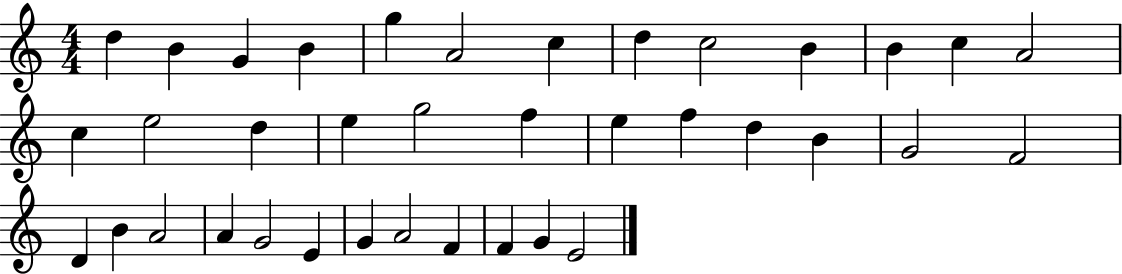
{
  \clef treble
  \numericTimeSignature
  \time 4/4
  \key c \major
  d''4 b'4 g'4 b'4 | g''4 a'2 c''4 | d''4 c''2 b'4 | b'4 c''4 a'2 | \break c''4 e''2 d''4 | e''4 g''2 f''4 | e''4 f''4 d''4 b'4 | g'2 f'2 | \break d'4 b'4 a'2 | a'4 g'2 e'4 | g'4 a'2 f'4 | f'4 g'4 e'2 | \break \bar "|."
}